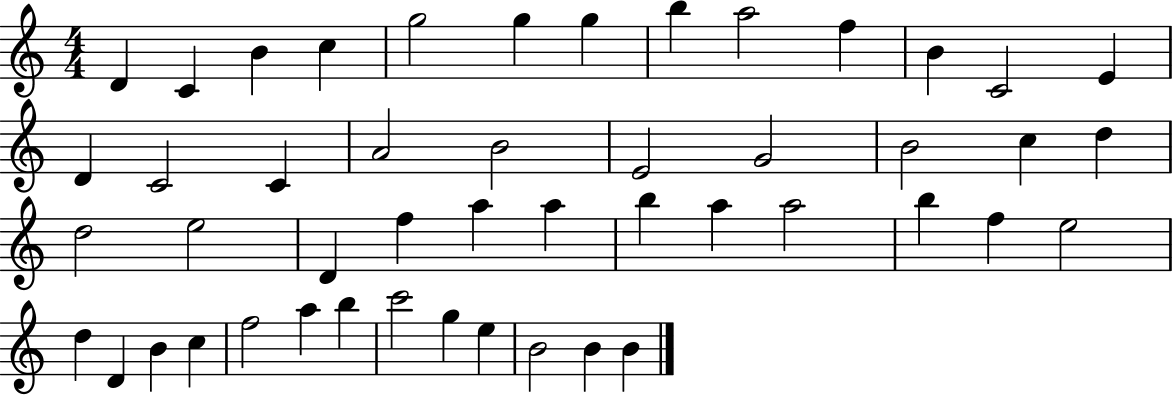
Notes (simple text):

D4/q C4/q B4/q C5/q G5/h G5/q G5/q B5/q A5/h F5/q B4/q C4/h E4/q D4/q C4/h C4/q A4/h B4/h E4/h G4/h B4/h C5/q D5/q D5/h E5/h D4/q F5/q A5/q A5/q B5/q A5/q A5/h B5/q F5/q E5/h D5/q D4/q B4/q C5/q F5/h A5/q B5/q C6/h G5/q E5/q B4/h B4/q B4/q